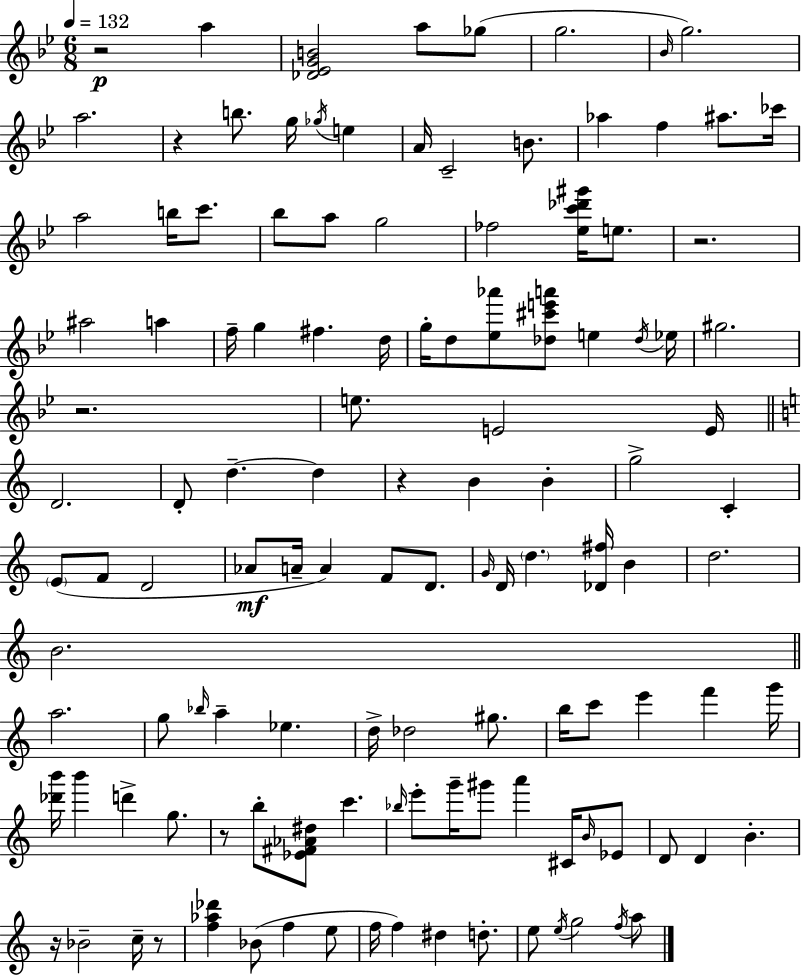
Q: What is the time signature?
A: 6/8